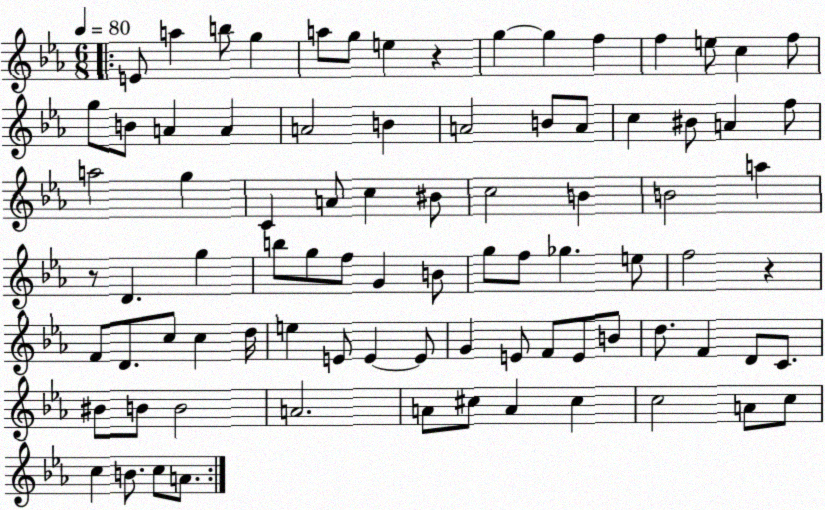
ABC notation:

X:1
T:
M:6/8
L:1/8
Q:1/4=80
K:Eb
|: =E =a2 =b g2 | =a g =e2 z2 | g2- g2 f2 | f2 =e c2 f |
g =B =A2 =A2 | =A4 =B2 | =A4 =B =A | c2 ^B =A2 f |
=a4 g2 | C2 =A c2 ^B | c4 =B2 | =B4 =a2 |
z D3 g2 | =b g f G2 =B | g f _g3 =e | f4 z2 |
F D3/2 c c2 d/2 | =e2 =E =E2- =E | G2 =E F =E =B | d3/2 F2 D C3/2 |
^B =B =B4 | =A6 | =A ^c =A2 ^c2 | c4 =A c |
c2 =B3/2 c =A3/2 :|